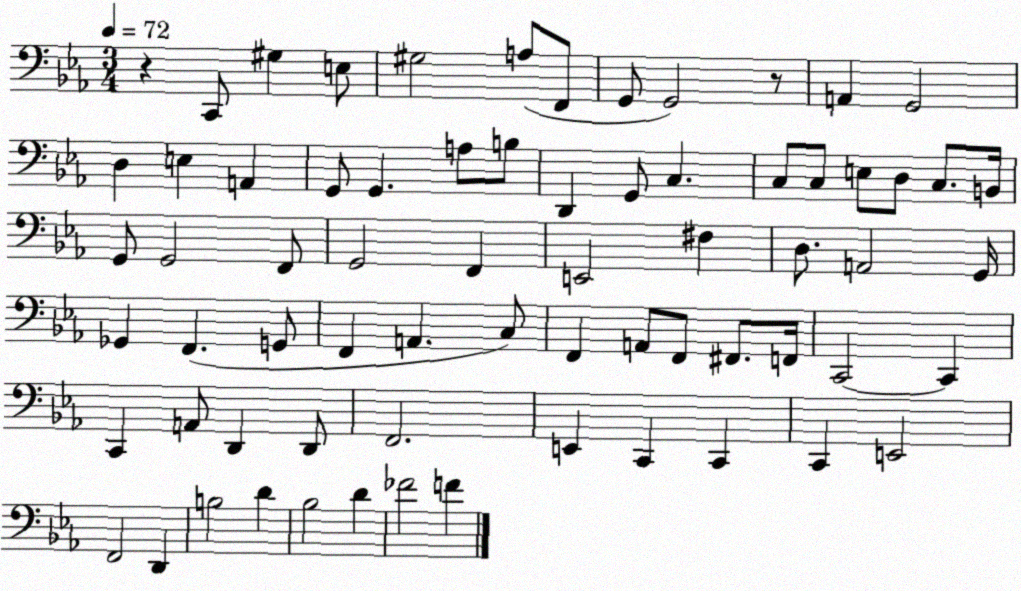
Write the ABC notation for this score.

X:1
T:
M:3/4
L:1/8
Q:1/4=72
K:Eb clef=bass
z2 C,, ^G,2 =E, | ^G,4 (=A, F,, | G,, G,,4) z | =A,,2 G,,4 |
D,2 =E,2 =A,,2 | G,, G,,3 =A, =B, | D,,2 G,, C,3 | C, C, =E, D, C,3/2 =B,,/2 |
G,, G,,4 F,, | G,,4 F,,2 | =E,,4 ^F,2 | D,3/2 =A,,4 G,,/2 |
_G,,2 (F,,3 =G,, | F,,2 =A,,3 C,) | F,,2 =A,, F,, ^F,,3/2 =F,,/2 | C,,4- C,,2 |
C,,2 =A,, D,,2 D,, | F,,6 | =E,,2 C,,2 C,,2 | C,,2 =E,,4 |
F,,4 D,,2 | =B,4 D2 | B,4 D2 | _F4 =F2 |]